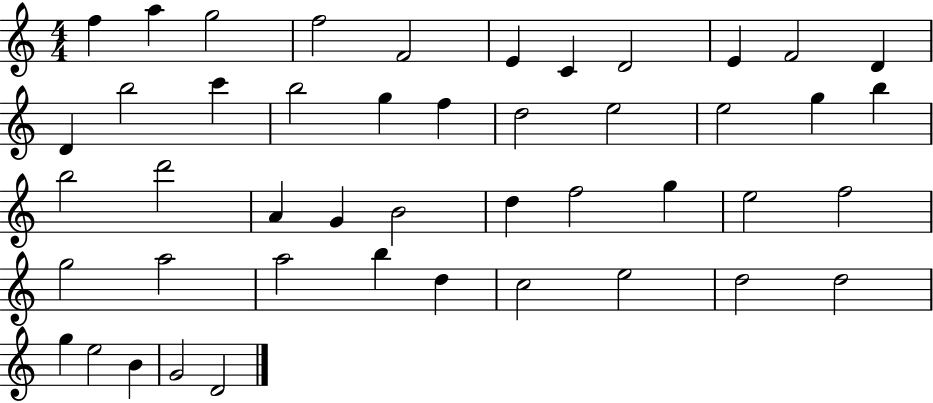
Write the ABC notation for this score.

X:1
T:
M:4/4
L:1/8
K:C
f2 a2 g4 | f4 F4 | E2 C2 D4 | E2 F4 D2 |
D2 b4 c'2 | b4 g2 f2 | d4 e4 | e4 g2 b2 |
b4 d'4 | A2 G2 B4 | d2 f4 g2 | e4 f4 |
g4 a4 | a4 b2 d2 | c4 e4 | d4 d4 |
g2 e4 B2 | G4 D4 |]